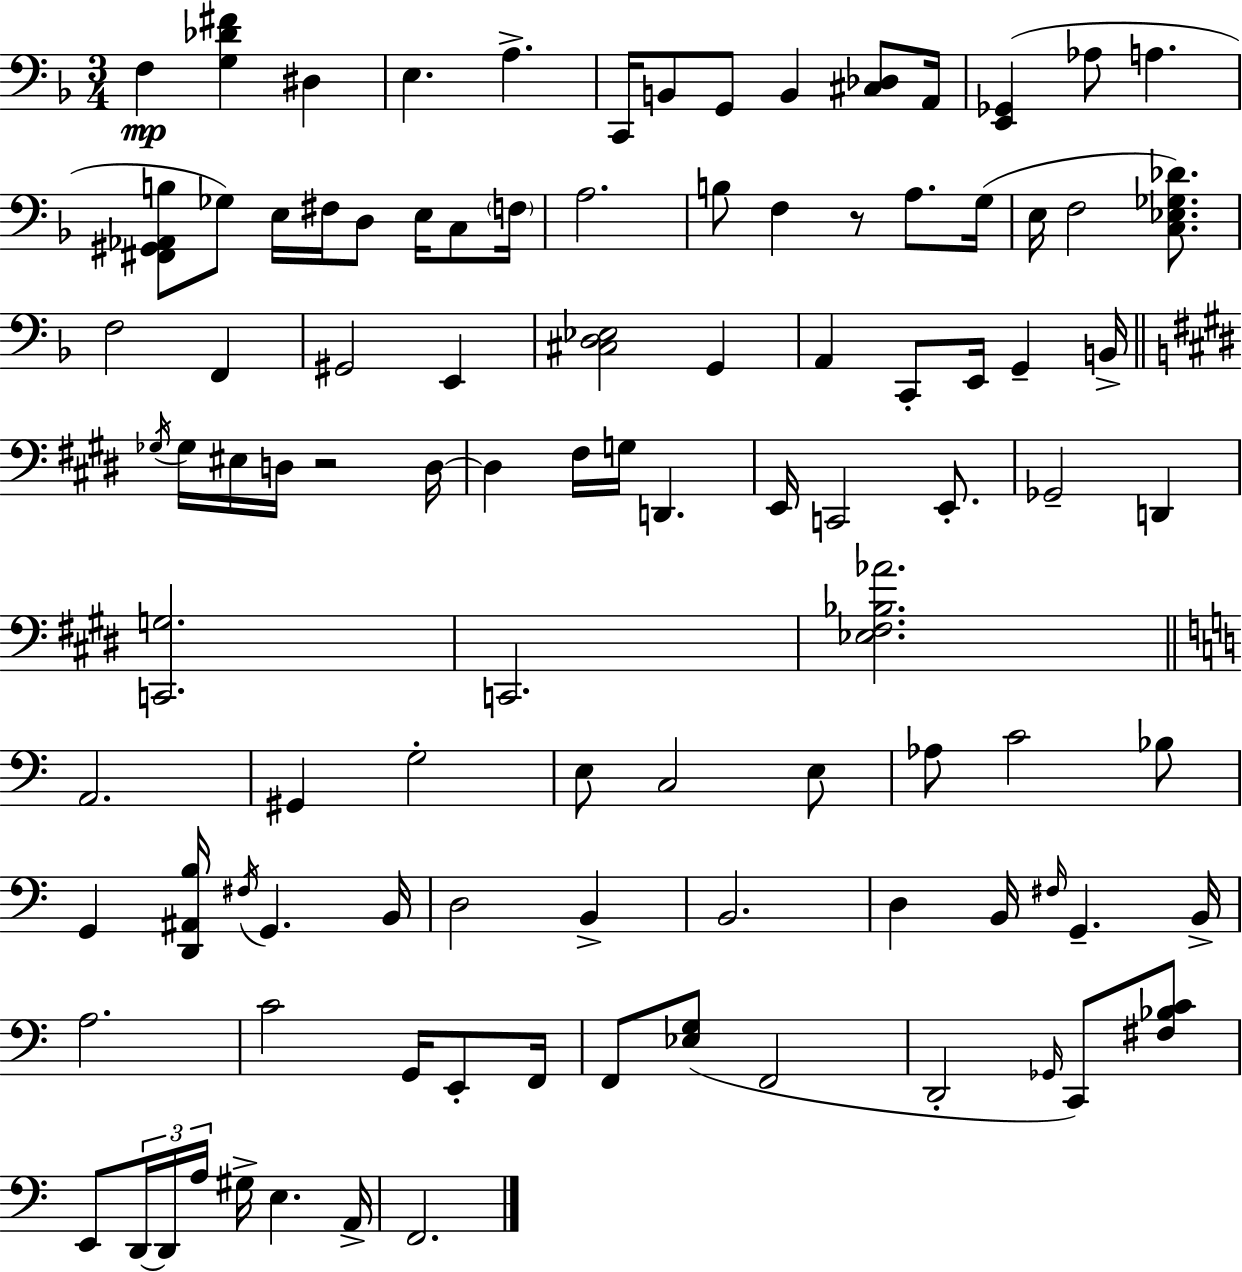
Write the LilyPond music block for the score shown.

{
  \clef bass
  \numericTimeSignature
  \time 3/4
  \key d \minor
  f4\mp <g des' fis'>4 dis4 | e4. a4.-> | c,16 b,8 g,8 b,4 <cis des>8 a,16 | <e, ges,>4( aes8 a4. | \break <fis, gis, aes, b>8 ges8) e16 fis16 d8 e16 c8 \parenthesize f16 | a2. | b8 f4 r8 a8. g16( | e16 f2 <c ees ges des'>8.) | \break f2 f,4 | gis,2 e,4 | <cis d ees>2 g,4 | a,4 c,8-. e,16 g,4-- b,16-> | \break \bar "||" \break \key e \major \acciaccatura { ges16 } ges16 eis16 d16 r2 d16~ | d4 fis16 g16 d,4. | e,16 c,2 e,8.-. | ges,2-- d,4 | \break <c, g>2. | c,2. | <ees fis bes aes'>2. | \bar "||" \break \key c \major a,2. | gis,4 g2-. | e8 c2 e8 | aes8 c'2 bes8 | \break g,4 <d, ais, b>16 \acciaccatura { fis16 } g,4. b,16 | d2 b,4-> | b,2. | d4 b,16 \grace { fis16 } g,4.-- b,16-> | \break a2. | c'2 g,16 e,8-. f,16 | f,8 <ees g>8( f,2 | d,2-. \grace { ges,16 }) c,8 <fis bes c'>8 | \break e,8 \tuplet 3/2 { d,16~ d,16 a16 } gis16-> e4. a,16-> | f,2. | \bar "|."
}